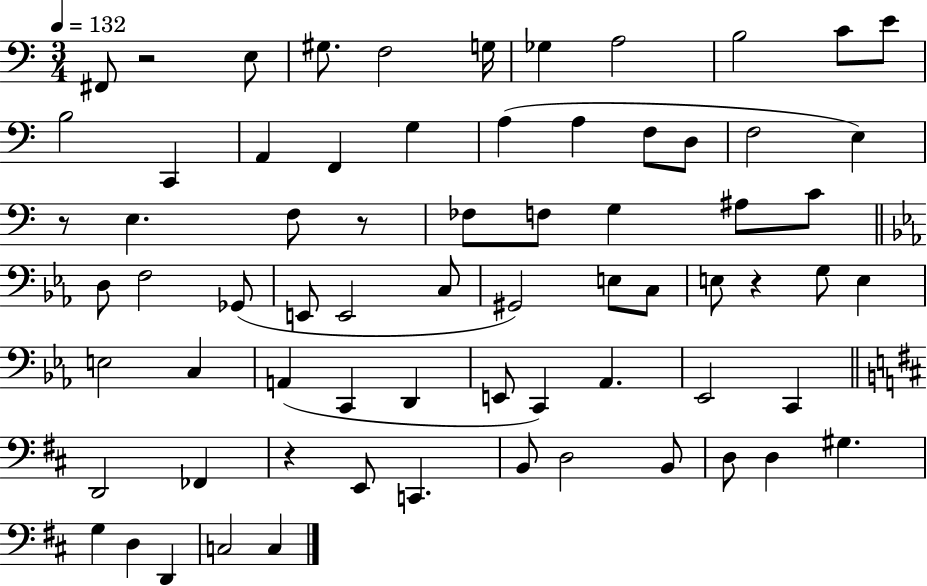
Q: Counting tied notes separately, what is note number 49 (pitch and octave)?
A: Eb2